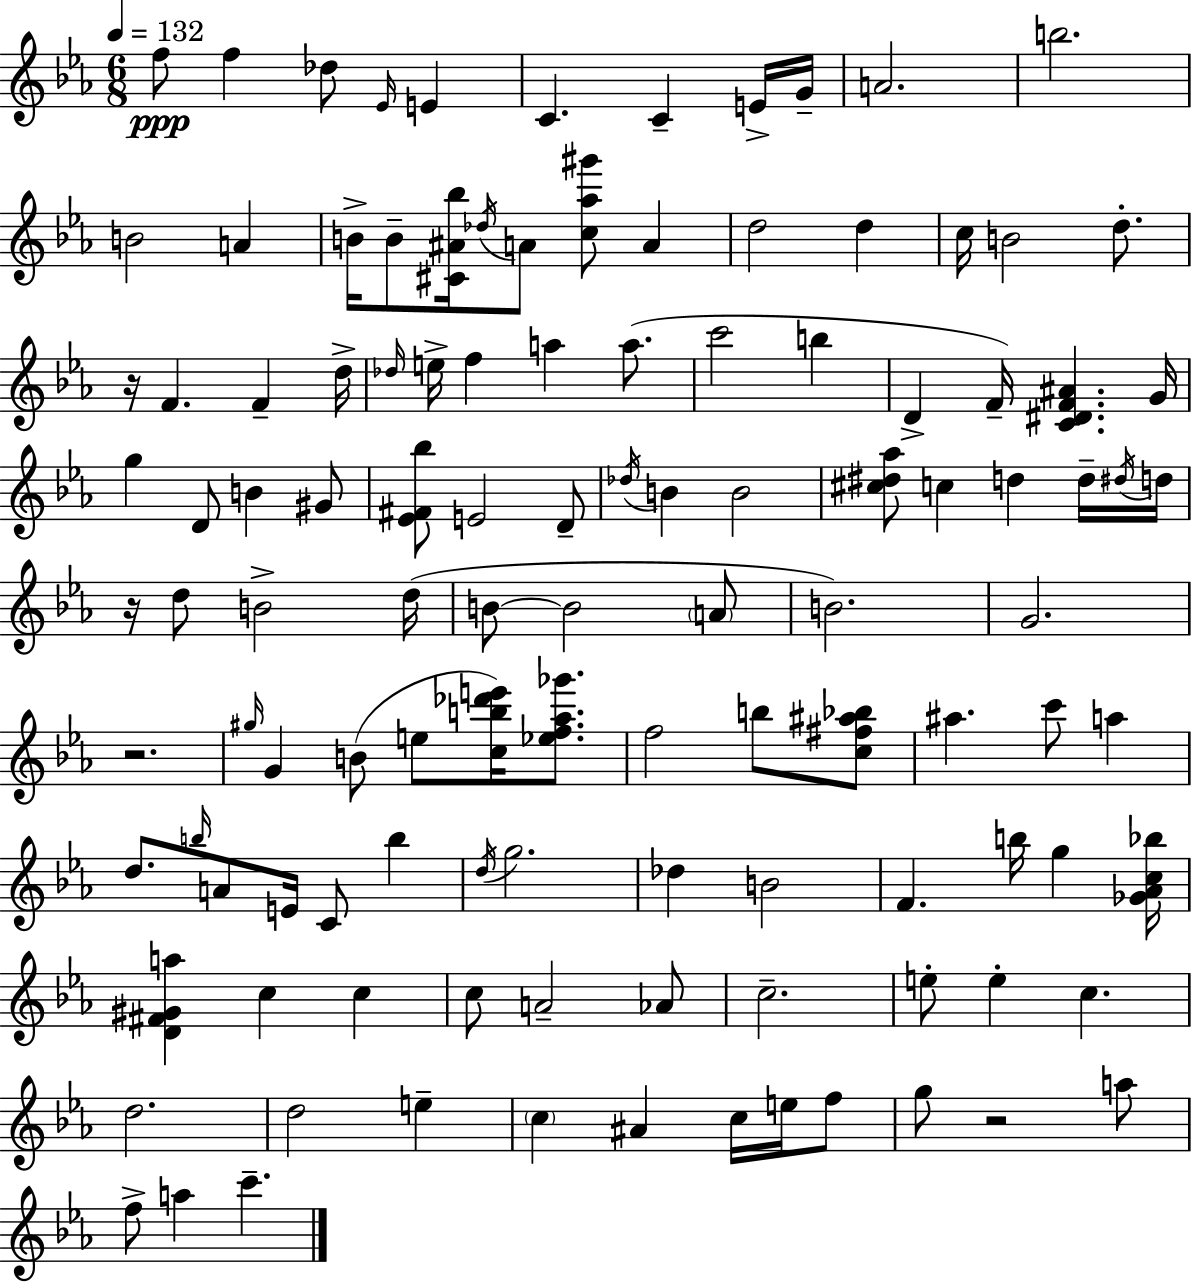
F5/e F5/q Db5/e {Eb4/s} E4/q C4/q. C4/q E4/s G4/s A4/h. B5/h. B4/h A4/q B4/s B4/e [C#4,A#4,Bb5]/s {Db5/s} A4/e [C5,Ab5,G#6]/e A4/q D5/h D5/q C5/s B4/h D5/e. R/s F4/q. F4/q D5/s {Db5/s} E5/s F5/q A5/q A5/e. C6/h B5/q D4/q F4/s [C4,D#4,F4,A#4]/q. G4/s G5/q D4/e B4/q G#4/e [Eb4,F#4,Bb5]/e E4/h D4/e {Db5/s} B4/q B4/h [C#5,D#5,Ab5]/e C5/q D5/q D5/s {D#5/s} D5/s R/s D5/e B4/h D5/s B4/e B4/h A4/e B4/h. G4/h. R/h. {G#5/s} G4/q B4/e E5/e [C5,B5,Db6,E6]/s [Eb5,F5,Ab5,Gb6]/e. F5/h B5/e [C5,F#5,A#5,Bb5]/e A#5/q. C6/e A5/q D5/e. {B5/s} A4/e E4/s C4/e B5/q {D5/s} G5/h. Db5/q B4/h F4/q. B5/s G5/q [Gb4,Ab4,C5,Bb5]/s [D4,F#4,G#4,A5]/q C5/q C5/q C5/e A4/h Ab4/e C5/h. E5/e E5/q C5/q. D5/h. D5/h E5/q C5/q A#4/q C5/s E5/s F5/e G5/e R/h A5/e F5/e A5/q C6/q.